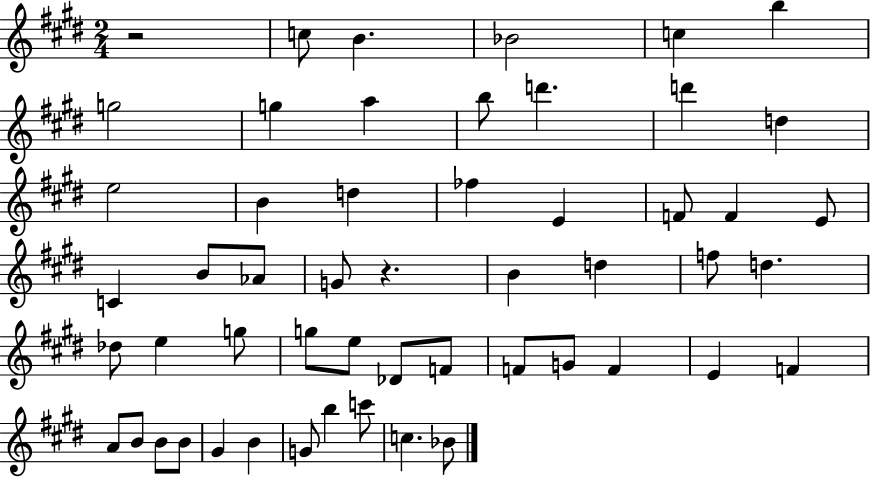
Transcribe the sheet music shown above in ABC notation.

X:1
T:
M:2/4
L:1/8
K:E
z4 | =c B3 | _B4 | =c2 b2 |
=g4 | =g2 a2 | b =d'3 | =d'2 =d2 |
e4 | B2 =d2 | _f2 E2 | =F =F2 E |
=C2 B _A | =G z3 | B2 =d2 | =f =d3 |
_d e2 =g | =g e _D =F | =F =G =F2 | E2 =F2 |
A B B B | G2 B2 | =G b2 =c' | =c3 _B |]